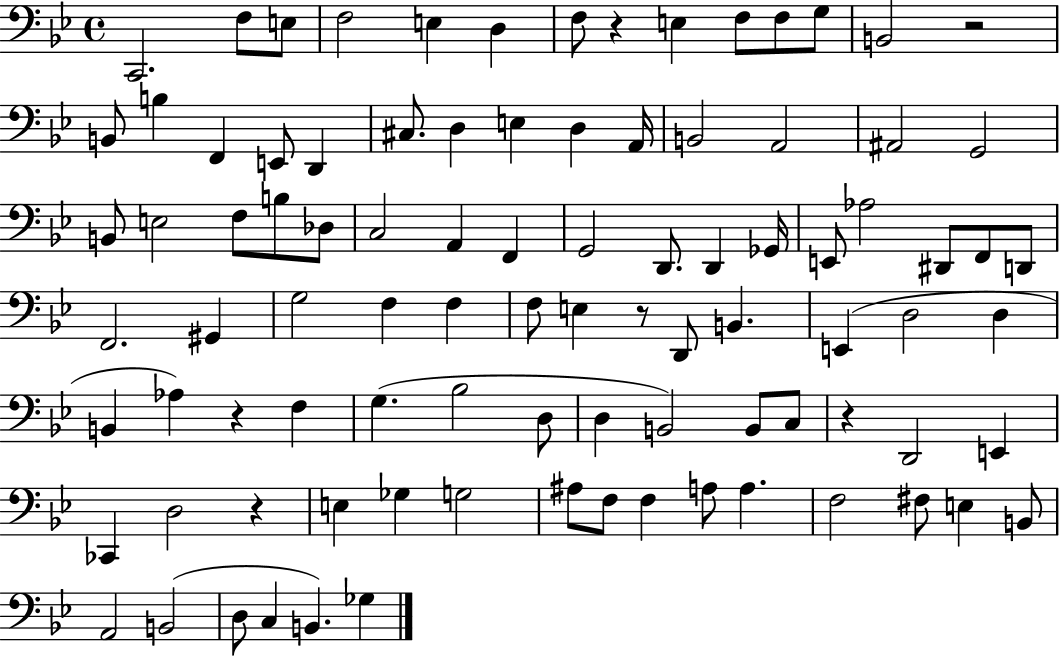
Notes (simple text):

C2/h. F3/e E3/e F3/h E3/q D3/q F3/e R/q E3/q F3/e F3/e G3/e B2/h R/h B2/e B3/q F2/q E2/e D2/q C#3/e. D3/q E3/q D3/q A2/s B2/h A2/h A#2/h G2/h B2/e E3/h F3/e B3/e Db3/e C3/h A2/q F2/q G2/h D2/e. D2/q Gb2/s E2/e Ab3/h D#2/e F2/e D2/e F2/h. G#2/q G3/h F3/q F3/q F3/e E3/q R/e D2/e B2/q. E2/q D3/h D3/q B2/q Ab3/q R/q F3/q G3/q. Bb3/h D3/e D3/q B2/h B2/e C3/e R/q D2/h E2/q Cb2/q D3/h R/q E3/q Gb3/q G3/h A#3/e F3/e F3/q A3/e A3/q. F3/h F#3/e E3/q B2/e A2/h B2/h D3/e C3/q B2/q. Gb3/q